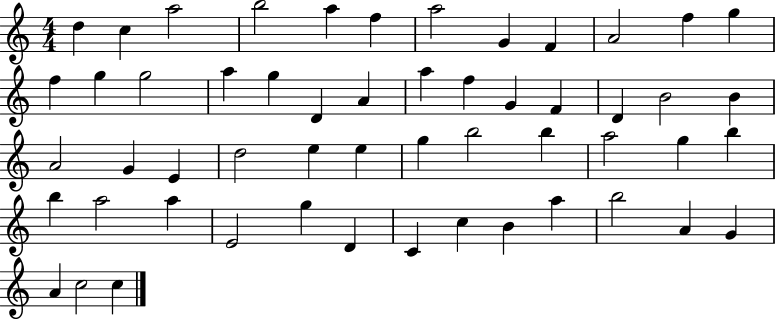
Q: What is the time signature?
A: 4/4